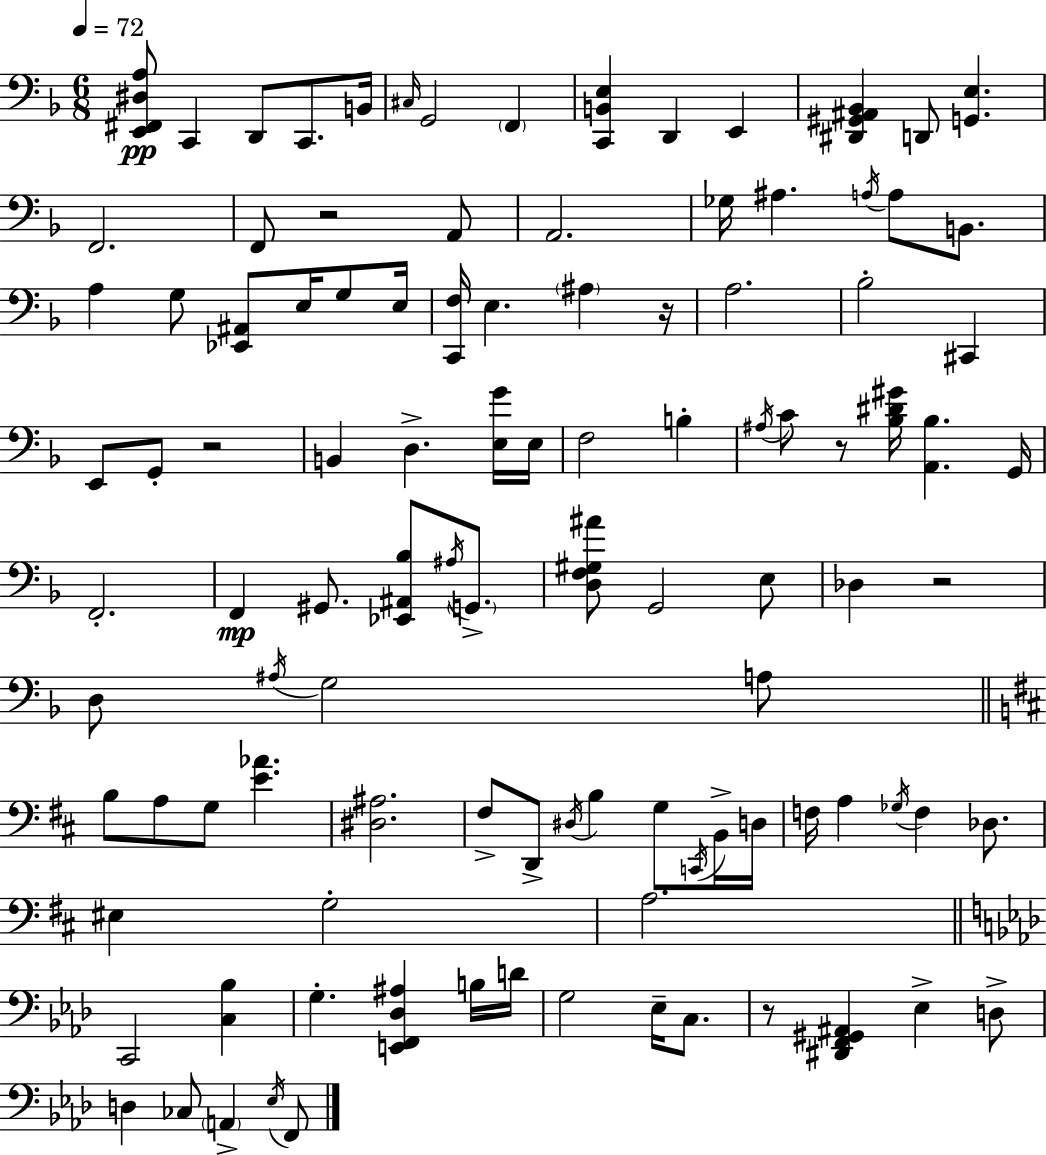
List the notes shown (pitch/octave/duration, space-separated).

[E2,F#2,D#3,A3]/e C2/q D2/e C2/e. B2/s {C#3/s} G2/h F2/q [C2,B2,E3]/q D2/q E2/q [D#2,G#2,A#2,Bb2]/q D2/e [G2,E3]/q. F2/h. F2/e R/h A2/e A2/h. Gb3/s A#3/q. {A3/s} A3/e B2/e. A3/q G3/e [Eb2,A#2]/e E3/s G3/e E3/s [C2,F3]/s E3/q. A#3/q R/s A3/h. Bb3/h C#2/q E2/e G2/e R/h B2/q D3/q. [E3,G4]/s E3/s F3/h B3/q {A#3/s} C4/e R/e [Bb3,D#4,G#4]/s [A2,Bb3]/q. G2/s F2/h. F2/q G#2/e. [Eb2,A#2,Bb3]/e {A#3/s} G2/e. [D3,F3,G#3,A#4]/e G2/h E3/e Db3/q R/h D3/e {A#3/s} G3/h A3/e B3/e A3/e G3/e [E4,Ab4]/q. [D#3,A#3]/h. F#3/e D2/e {D#3/s} B3/q G3/e {C2/s} B2/s D3/s F3/s A3/q {Gb3/s} F3/q Db3/e. E#3/q G3/h A3/h. C2/h [C3,Bb3]/q G3/q. [E2,F2,Db3,A#3]/q B3/s D4/s G3/h Eb3/s C3/e. R/e [D#2,F2,G#2,A#2]/q Eb3/q D3/e D3/q Cb3/e A2/q {Eb3/s} F2/e